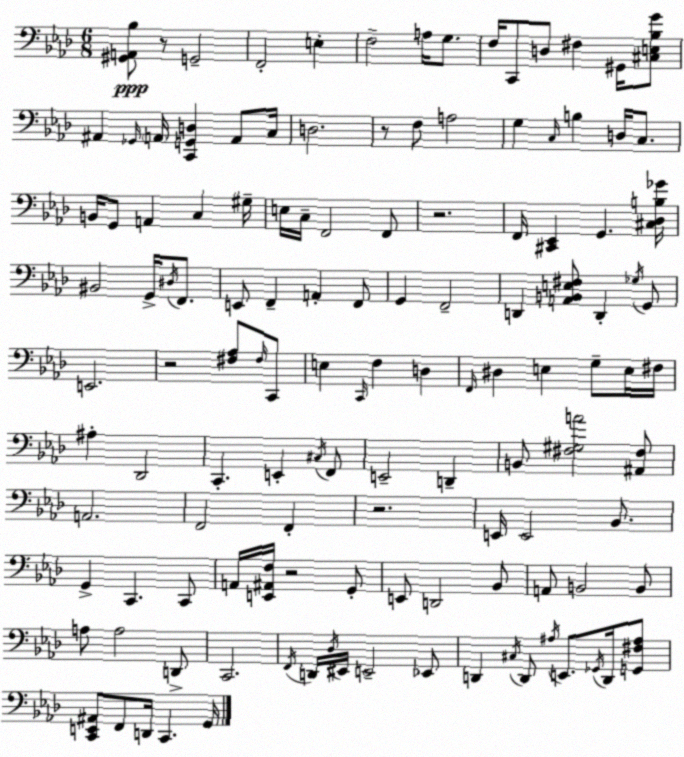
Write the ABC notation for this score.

X:1
T:
M:6/8
L:1/8
K:Ab clef=bass
!ppp![^G,,=A,,B,] z !tenuto!=G,,4 | .F,,4 .=E,2 | !tenuto!F,4 =A,/2 G,3/2 | F,/2 C,, =D, ^F,2 ^G,,/2 [^C,=E,B,=G] |
^A,,2 {_G,,/2} =A,,/2 [C,,=G,,=D,]2 =A,, C,/2 | =D,6 | z F, =A,4 | G,2 {C,/2} =B,2 =D,/2 C,3/2 |
=B,,/2 G,, =A,,2 C,2 !tenuto!^G,/2 | =E,/2 !tenuto!C,/2 F,,4 F,, | z6 | F,,/2 [^C,,E,,]2 G,,3 [^C,D,=B,_G]/2 |
^B,,4 !accent!G,,/2 {/^D,/2} F,,3/2 | =E,, !tenuto!F,,2 .=A,,2 F,, | G,,2 !tenuto!F,,4 | =D,,2 [=A,,=B,,=E,^F,] .=D,,2 {/_G,/2} =G,, |
=E,,6 | z4 [^F,A,] {^F,/2} C,, | =E,2 {C,,/2} F,2 =D,2 | {F,,/2} ^D,2 =E,2 !tenuto!G, =E,/2 ^F,/2 |
.^A,2 D,,4 | .C,,3 .=E,,2 {/^C,/2} F,, | !tenuto!=E,,4 !tenuto!=D,,2 | =B,, [^F,^G,=A]4 [^A,,^F,] |
=A,,6 | F,,4 .F,,2 | z6 | =E,,/2 =E,,4 B,,3/2 |
!accent!G,,2 C,,3 C,, | =A,,/2 [=E,,^A,,F,]/2 z4 .G,, | =E,, =D,,4 B,, | =A,, =B,,4 =B,, |
=A, =A,4 !accent!=D,, | C,,6 | {/F,,/2} =D,,/2 {/_D,/2} ^E,,/2 !tenuto!=E,,4 _E,, | =D,,2 {/^C,/2} =D,, {/^A,/2} =E,,3/2 {/_G,,/2} =D,,/2 [=G,,^F,^A,] |
[C,,=E,,^A,,] F,, =D,,/2 C,,3 G,,/2 |]